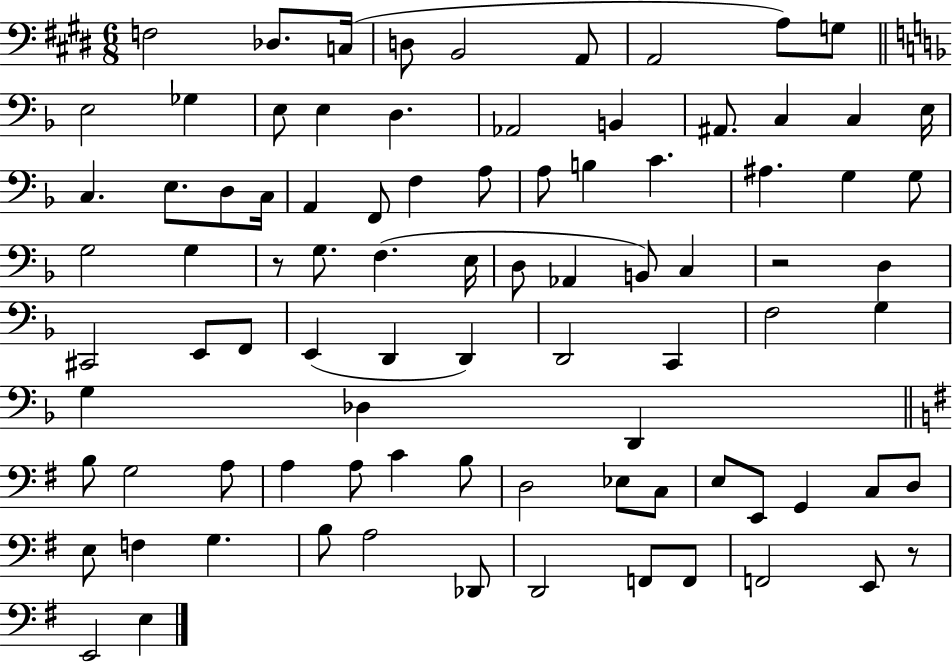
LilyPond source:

{
  \clef bass
  \numericTimeSignature
  \time 6/8
  \key e \major
  f2 des8. c16( | d8 b,2 a,8 | a,2 a8) g8 | \bar "||" \break \key f \major e2 ges4 | e8 e4 d4. | aes,2 b,4 | ais,8. c4 c4 e16 | \break c4. e8. d8 c16 | a,4 f,8 f4 a8 | a8 b4 c'4. | ais4. g4 g8 | \break g2 g4 | r8 g8. f4.( e16 | d8 aes,4 b,8) c4 | r2 d4 | \break cis,2 e,8 f,8 | e,4( d,4 d,4) | d,2 c,4 | f2 g4 | \break g4 des4 d,4 | \bar "||" \break \key g \major b8 g2 a8 | a4 a8 c'4 b8 | d2 ees8 c8 | e8 e,8 g,4 c8 d8 | \break e8 f4 g4. | b8 a2 des,8 | d,2 f,8 f,8 | f,2 e,8 r8 | \break e,2 e4 | \bar "|."
}